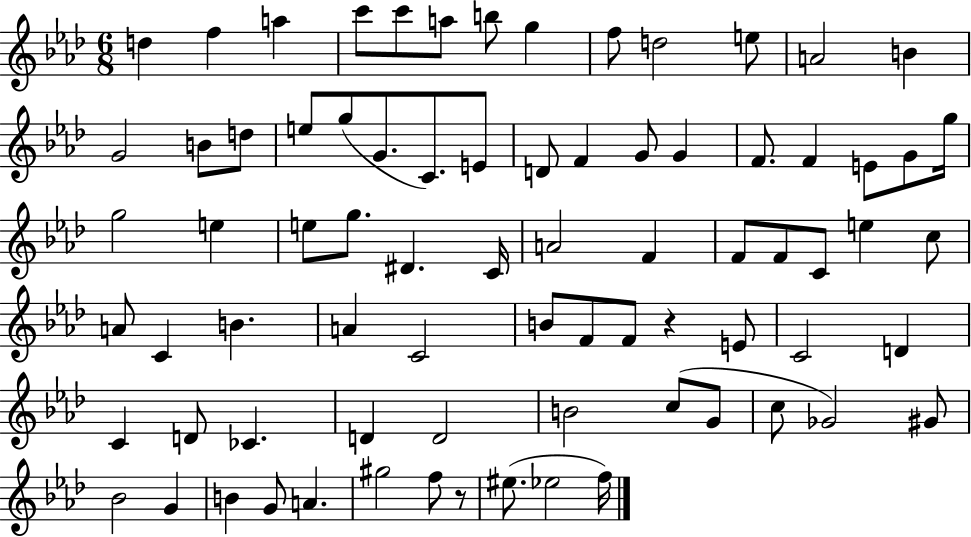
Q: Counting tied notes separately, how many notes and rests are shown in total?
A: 77